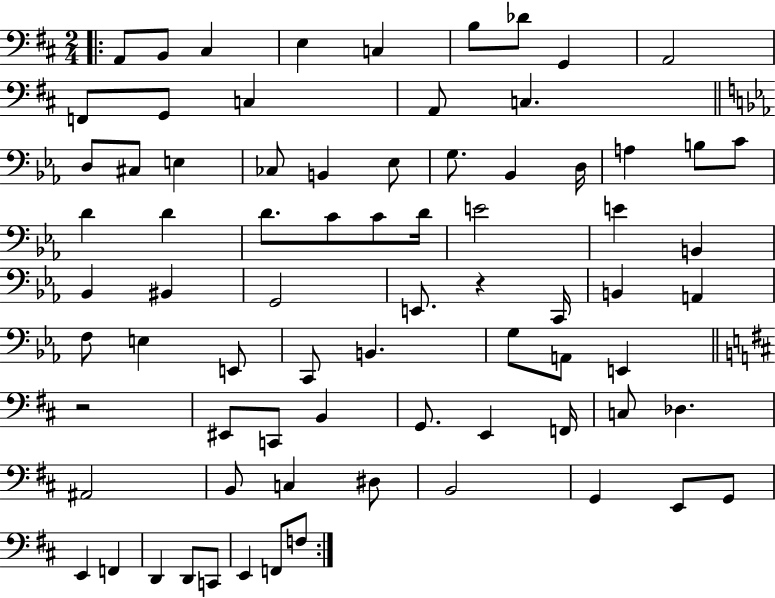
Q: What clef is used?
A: bass